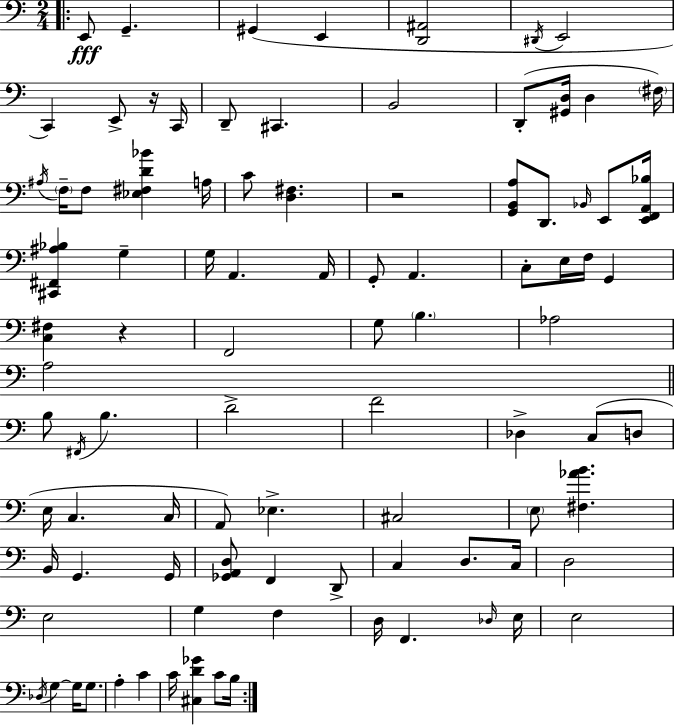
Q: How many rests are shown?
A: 3